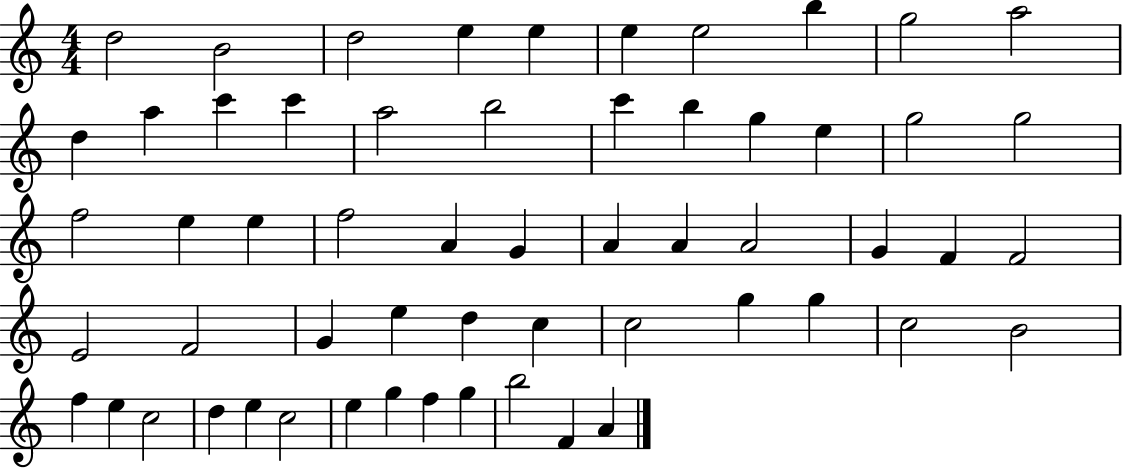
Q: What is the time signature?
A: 4/4